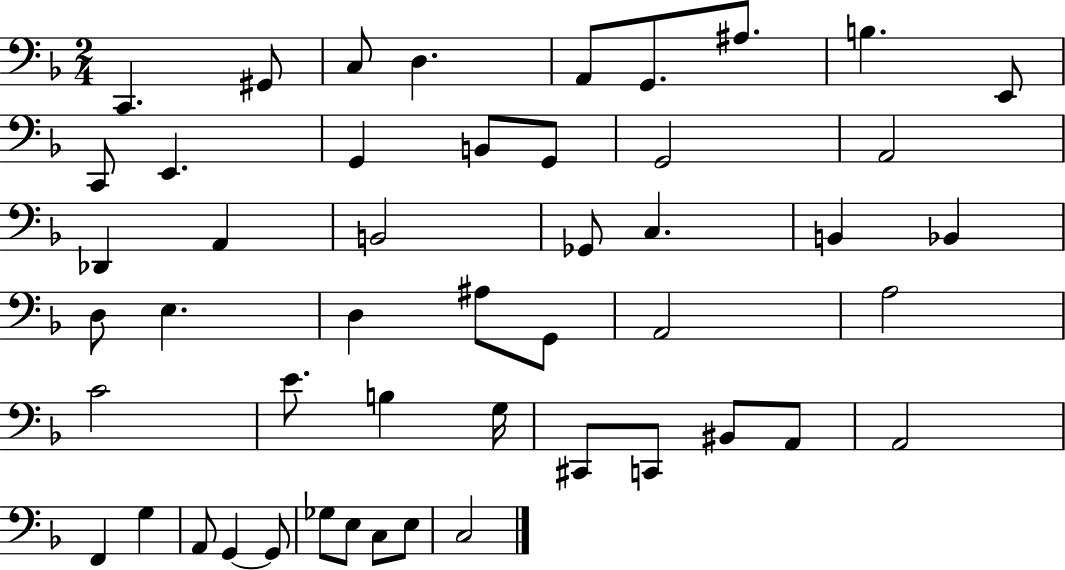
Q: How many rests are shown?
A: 0